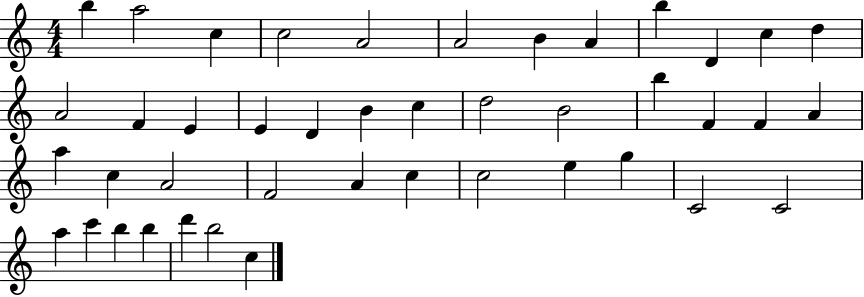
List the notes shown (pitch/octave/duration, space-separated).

B5/q A5/h C5/q C5/h A4/h A4/h B4/q A4/q B5/q D4/q C5/q D5/q A4/h F4/q E4/q E4/q D4/q B4/q C5/q D5/h B4/h B5/q F4/q F4/q A4/q A5/q C5/q A4/h F4/h A4/q C5/q C5/h E5/q G5/q C4/h C4/h A5/q C6/q B5/q B5/q D6/q B5/h C5/q